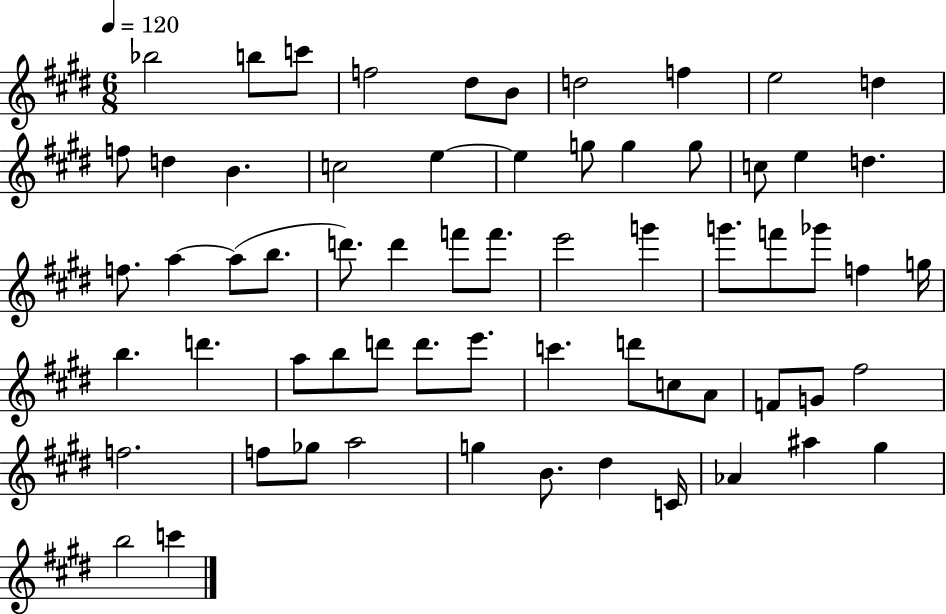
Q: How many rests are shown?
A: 0